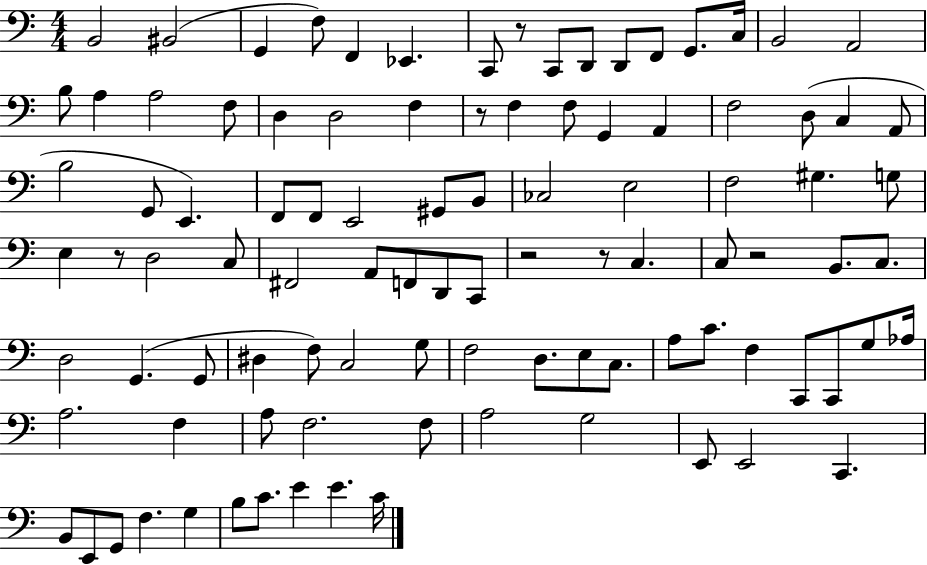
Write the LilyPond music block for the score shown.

{
  \clef bass
  \numericTimeSignature
  \time 4/4
  \key c \major
  b,2 bis,2( | g,4 f8) f,4 ees,4. | c,8 r8 c,8 d,8 d,8 f,8 g,8. c16 | b,2 a,2 | \break b8 a4 a2 f8 | d4 d2 f4 | r8 f4 f8 g,4 a,4 | f2 d8( c4 a,8 | \break b2 g,8 e,4.) | f,8 f,8 e,2 gis,8 b,8 | ces2 e2 | f2 gis4. g8 | \break e4 r8 d2 c8 | fis,2 a,8 f,8 d,8 c,8 | r2 r8 c4. | c8 r2 b,8. c8. | \break d2 g,4.( g,8 | dis4 f8) c2 g8 | f2 d8. e8 c8. | a8 c'8. f4 c,8 c,8 g8 aes16 | \break a2. f4 | a8 f2. f8 | a2 g2 | e,8 e,2 c,4. | \break b,8 e,8 g,8 f4. g4 | b8 c'8. e'4 e'4. c'16 | \bar "|."
}